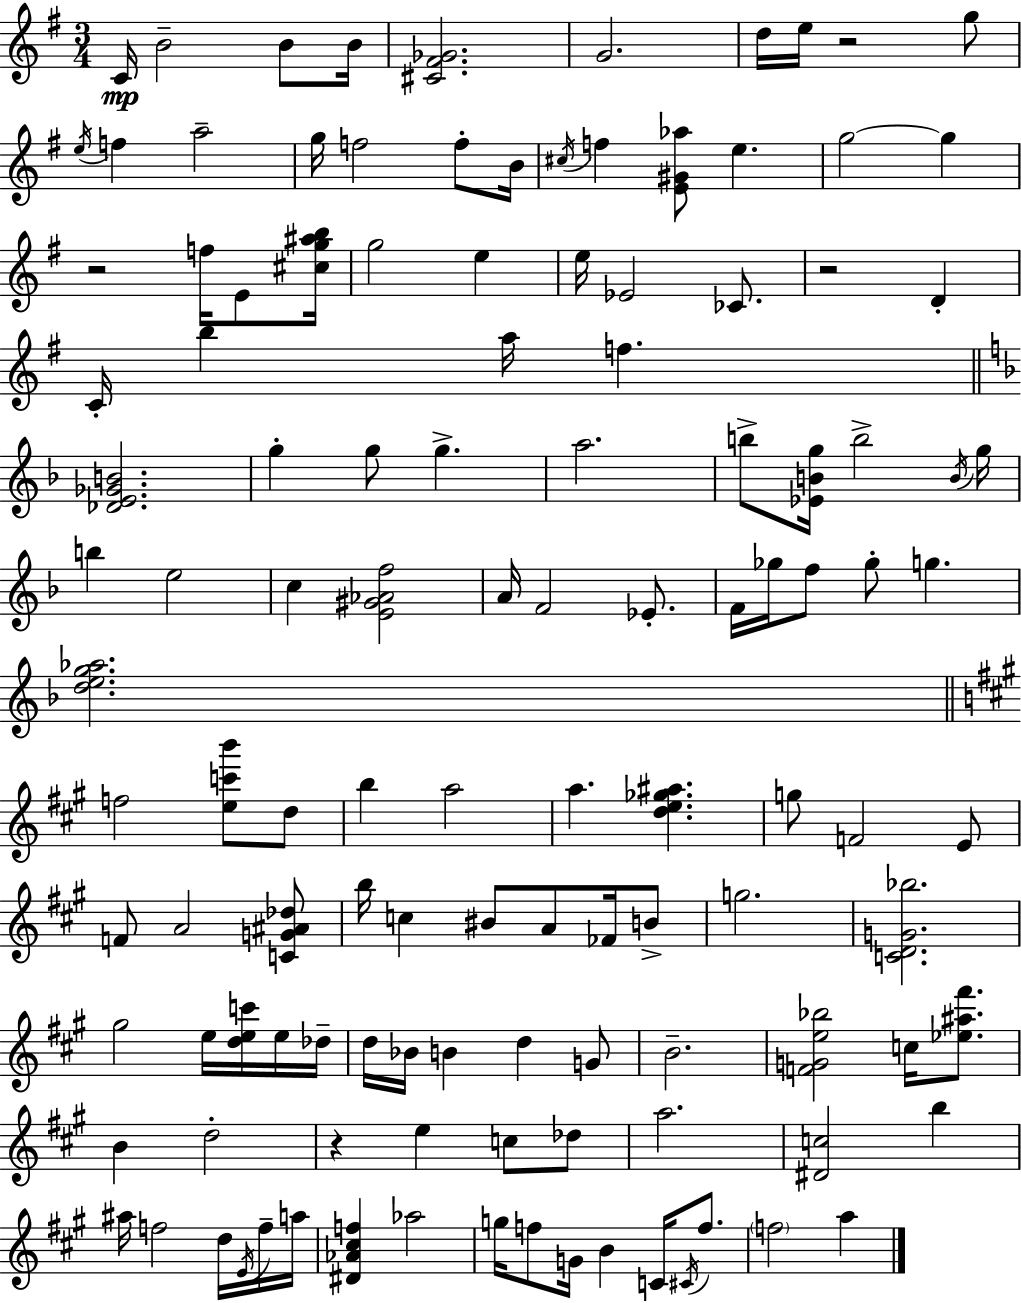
C4/s B4/h B4/e B4/s [C#4,F#4,Gb4]/h. G4/h. D5/s E5/s R/h G5/e {E5/s} F5/q A5/h G5/s F5/h F5/e B4/s {C#5/s} F5/q [E4,G#4,Ab5]/e E5/q. G5/h G5/q R/h F5/s E4/e [C#5,G5,A#5,B5]/s G5/h E5/q E5/s Eb4/h Cb4/e. R/h D4/q C4/s B5/q A5/s F5/q. [Db4,E4,Gb4,B4]/h. G5/q G5/e G5/q. A5/h. B5/e [Eb4,B4,G5]/s B5/h {B4/s} G5/s B5/q E5/h C5/q [E4,G#4,Ab4,F5]/h A4/s F4/h Eb4/e. F4/s Gb5/s F5/e Gb5/e G5/q. [D5,E5,G5,Ab5]/h. F5/h [E5,C6,B6]/e D5/e B5/q A5/h A5/q. [D5,E5,Gb5,A#5]/q. G5/e F4/h E4/e F4/e A4/h [C4,G4,A#4,Db5]/e B5/s C5/q B#4/e A4/e Fb4/s B4/e G5/h. [C4,D4,G4,Bb5]/h. G#5/h E5/s [D5,E5,C6]/s E5/s Db5/s D5/s Bb4/s B4/q D5/q G4/e B4/h. [F4,G4,E5,Bb5]/h C5/s [Eb5,A#5,F#6]/e. B4/q D5/h R/q E5/q C5/e Db5/e A5/h. [D#4,C5]/h B5/q A#5/s F5/h D5/s {E4/s} F5/s A5/s [D#4,Ab4,C#5,F5]/q Ab5/h G5/s F5/e G4/s B4/q C4/s {C#4/s} F5/e. F5/h A5/q